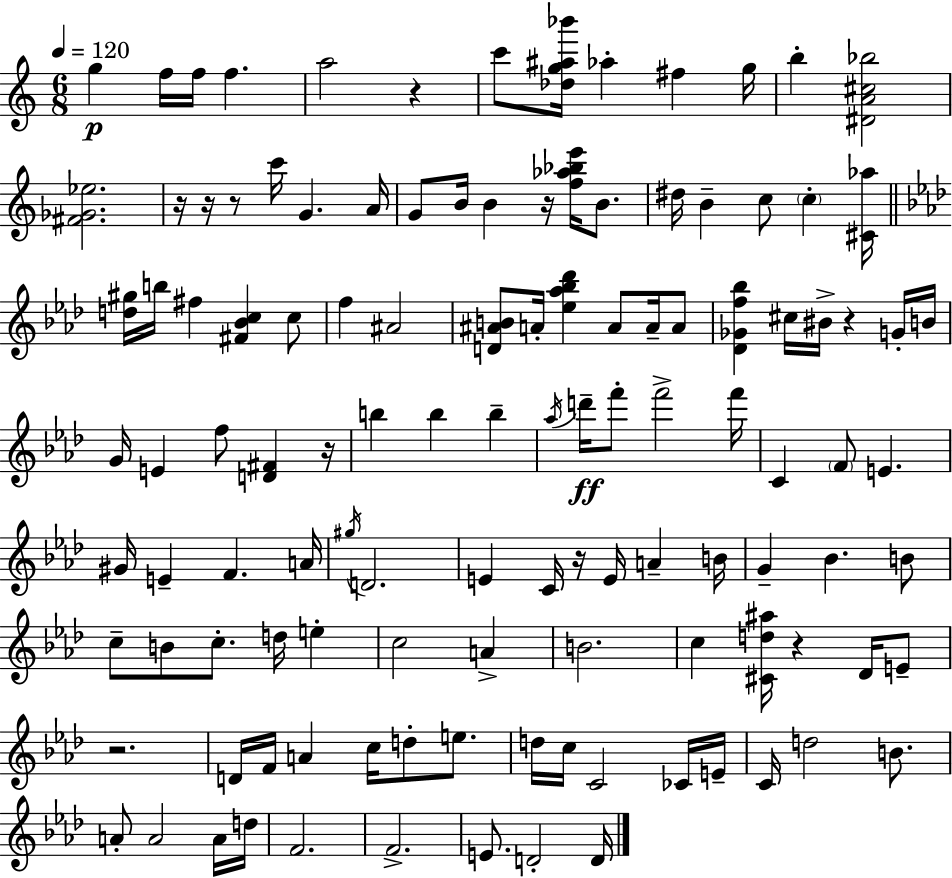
G5/q F5/s F5/s F5/q. A5/h R/q C6/e [Db5,G5,A#5,Bb6]/s Ab5/q F#5/q G5/s B5/q [D#4,A4,C#5,Bb5]/h [F#4,Gb4,Eb5]/h. R/s R/s R/e C6/s G4/q. A4/s G4/e B4/s B4/q R/s [F5,Ab5,Bb5,E6]/s B4/e. D#5/s B4/q C5/e C5/q [C#4,Ab5]/s [D5,G#5]/s B5/s F#5/q [F#4,Bb4,C5]/q C5/e F5/q A#4/h [D4,A#4,B4]/e A4/s [Eb5,Ab5,Bb5,Db6]/q A4/e A4/s A4/e [Db4,Gb4,F5,Bb5]/q C#5/s B#4/s R/q G4/s B4/s G4/s E4/q F5/e [D4,F#4]/q R/s B5/q B5/q B5/q {Ab5/s} D6/s F6/e F6/h F6/s C4/q F4/e E4/q. G#4/s E4/q F4/q. A4/s {G#5/s} D4/h. E4/q C4/s R/s E4/s A4/q B4/s G4/q Bb4/q. B4/e C5/e B4/e C5/e. D5/s E5/q C5/h A4/q B4/h. C5/q [C#4,D5,A#5]/s R/q Db4/s E4/e R/h. D4/s F4/s A4/q C5/s D5/e E5/e. D5/s C5/s C4/h Cb4/s E4/s C4/s D5/h B4/e. A4/e A4/h A4/s D5/s F4/h. F4/h. E4/e. D4/h D4/s